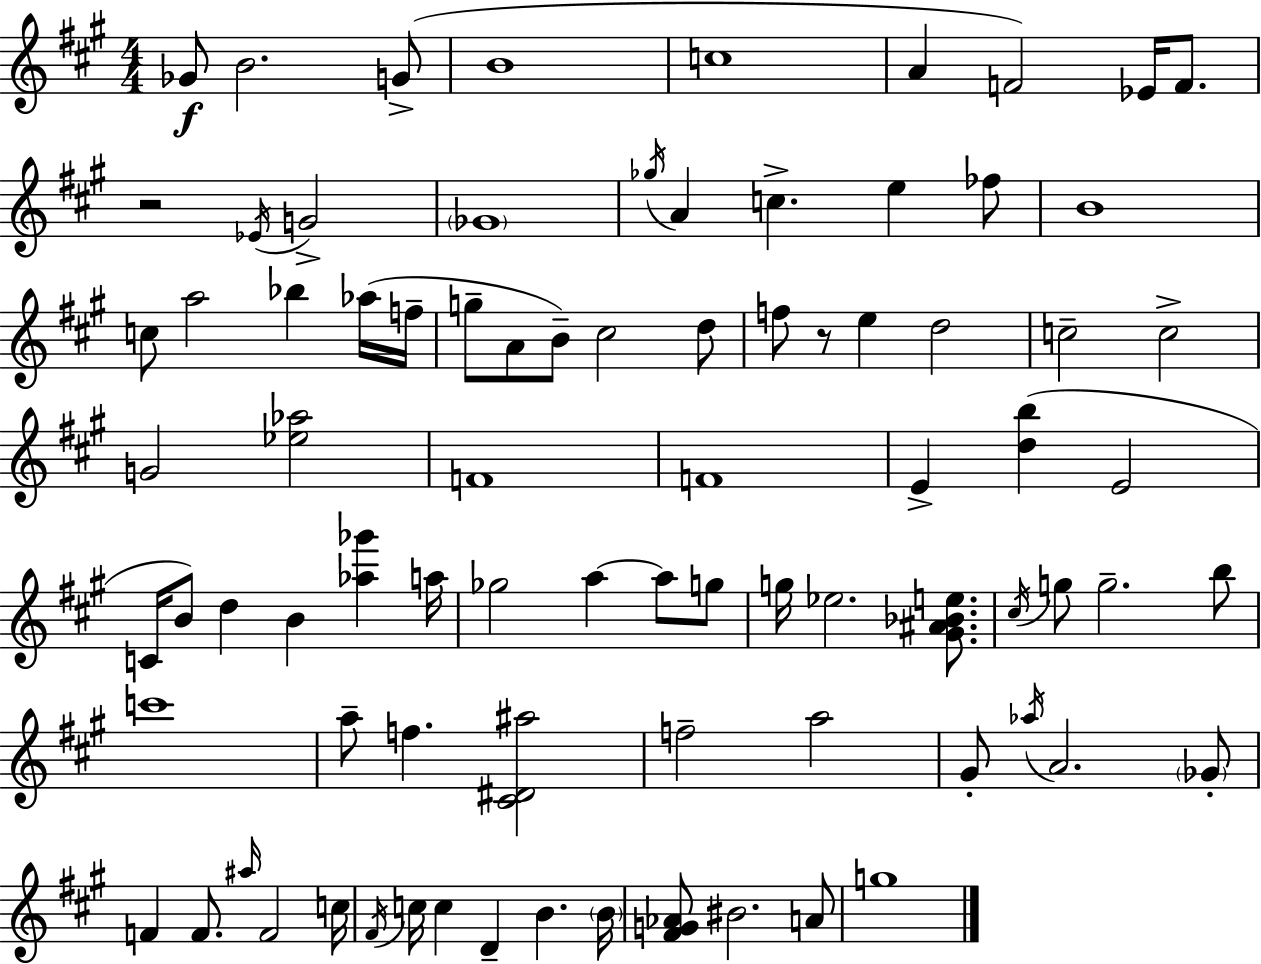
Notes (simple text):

Gb4/e B4/h. G4/e B4/w C5/w A4/q F4/h Eb4/s F4/e. R/h {Eb4/s} G4/h Gb4/w {Gb5/s} A4/q C5/q. E5/q Fb5/e B4/w C5/e A5/h Bb5/q Ab5/s F5/s G5/e A4/e B4/e C#5/h D5/e F5/e R/e E5/q D5/h C5/h C5/h G4/h [Eb5,Ab5]/h F4/w F4/w E4/q [D5,B5]/q E4/h C4/s B4/e D5/q B4/q [Ab5,Gb6]/q A5/s Gb5/h A5/q A5/e G5/e G5/s Eb5/h. [G#4,A#4,Bb4,E5]/e. {C#5/s} G5/e G5/h. B5/e C6/w A5/e F5/q. [C#4,D#4,A#5]/h F5/h A5/h G#4/e {Ab5/s} A4/h. Gb4/e F4/q F4/e. {A#5/s} F4/h C5/s {F#4/s} C5/s C5/q D4/q B4/q. B4/s [F#4,G4,Ab4]/e B#4/h. A4/e G5/w